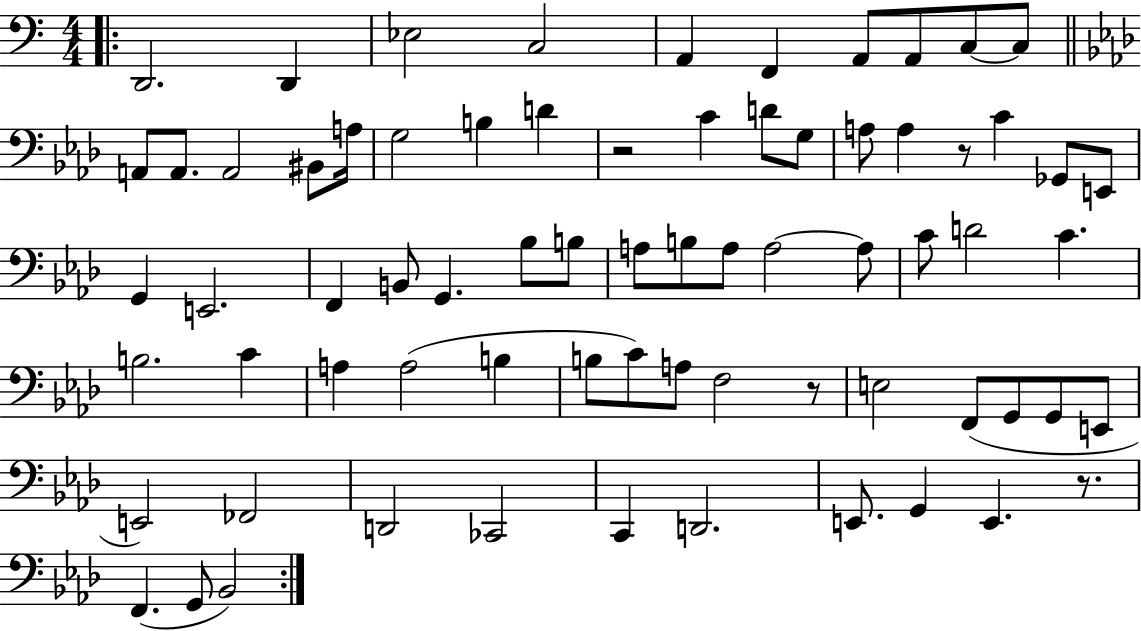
D2/h. D2/q Eb3/h C3/h A2/q F2/q A2/e A2/e C3/e C3/e A2/e A2/e. A2/h B#2/e A3/s G3/h B3/q D4/q R/h C4/q D4/e G3/e A3/e A3/q R/e C4/q Gb2/e E2/e G2/q E2/h. F2/q B2/e G2/q. Bb3/e B3/e A3/e B3/e A3/e A3/h A3/e C4/e D4/h C4/q. B3/h. C4/q A3/q A3/h B3/q B3/e C4/e A3/e F3/h R/e E3/h F2/e G2/e G2/e E2/e E2/h Fb2/h D2/h Cb2/h C2/q D2/h. E2/e. G2/q E2/q. R/e. F2/q. G2/e Bb2/h